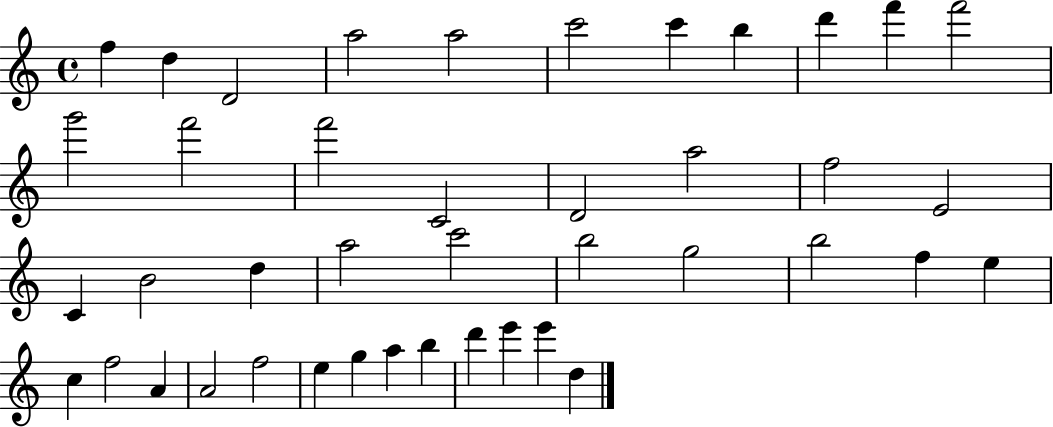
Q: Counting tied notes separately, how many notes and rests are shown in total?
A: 42